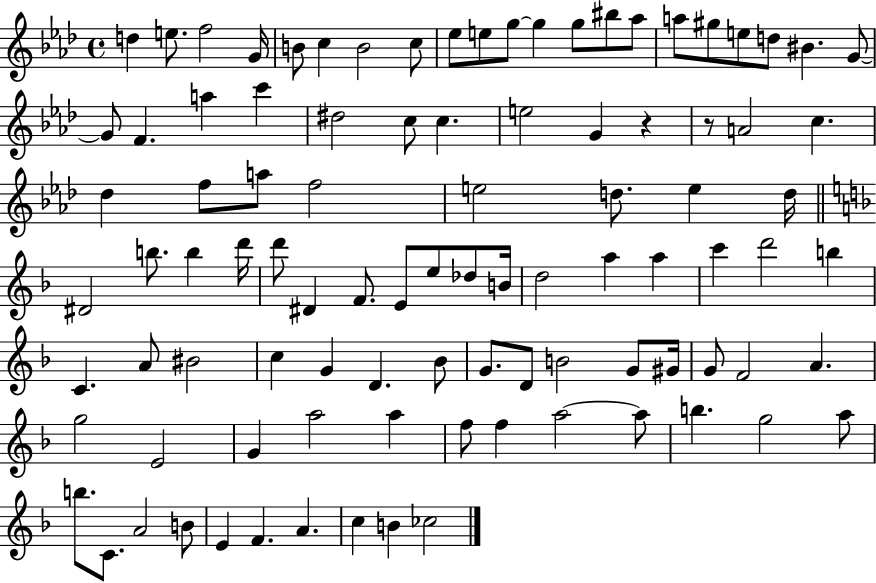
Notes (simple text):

D5/q E5/e. F5/h G4/s B4/e C5/q B4/h C5/e Eb5/e E5/e G5/e G5/q G5/e B#5/e Ab5/e A5/e G#5/e E5/e D5/e B#4/q. G4/e G4/e F4/q. A5/q C6/q D#5/h C5/e C5/q. E5/h G4/q R/q R/e A4/h C5/q. Db5/q F5/e A5/e F5/h E5/h D5/e. E5/q D5/s D#4/h B5/e. B5/q D6/s D6/e D#4/q F4/e. E4/e E5/e Db5/e B4/s D5/h A5/q A5/q C6/q D6/h B5/q C4/q. A4/e B#4/h C5/q G4/q D4/q. Bb4/e G4/e. D4/e B4/h G4/e G#4/s G4/e F4/h A4/q. G5/h E4/h G4/q A5/h A5/q F5/e F5/q A5/h A5/e B5/q. G5/h A5/e B5/e. C4/e. A4/h B4/e E4/q F4/q. A4/q. C5/q B4/q Cb5/h